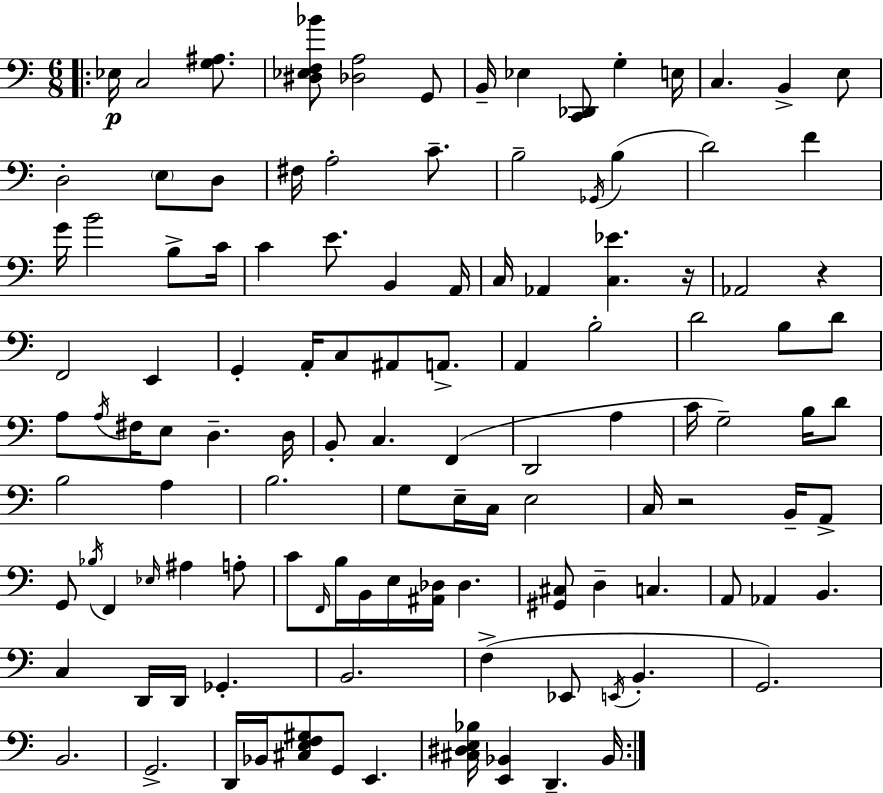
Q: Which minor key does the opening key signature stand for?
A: A minor